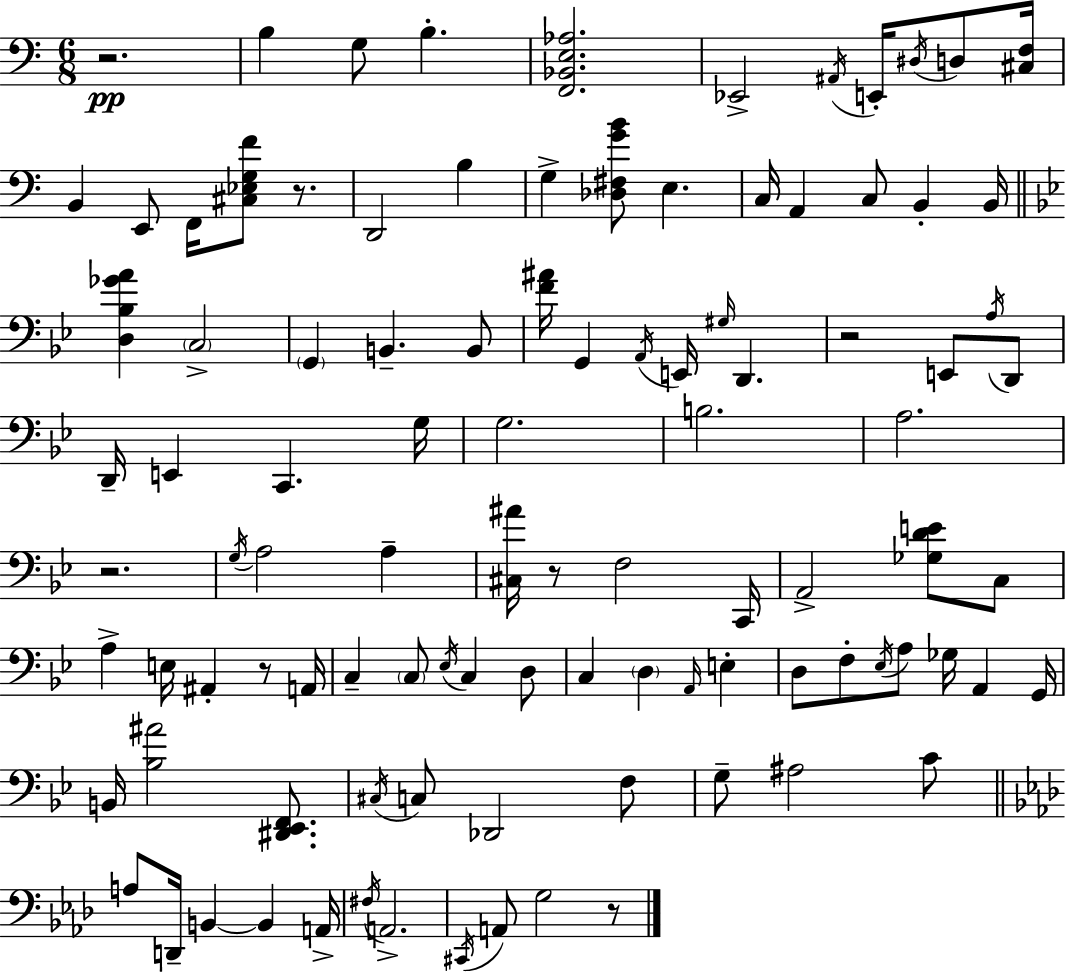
X:1
T:
M:6/8
L:1/8
K:C clef=bass
!pp!z6 | B,2 G, .B,3 | [F,,_B,,E,_A,]6 | !accent!_E,,4 {/^A,,/2} .=E,,/2 {/^D,/2} =D, [^C,F,]/2 |
B,,2 E,, F,,/2 [^C,_E,G,F] z3/2 | D,,4 B,2 | !accent!G,2 [_D,^F,GB] E,3 | C,/2 A,,2 C, .B,,2 B,,/2 ||
K:Bb clef=bass
[D,B,_GA]2 !accent!C,4 | G,,2 !tenuto!=B,,3 =B,, | [F^A]/2 G,,2 {/=A,,/2} =E,,/2 {^G,/2} D,,3 | z4 =E,, {/A,/2} D,, |
!tenuto!D,,/2 =E,,2 C,,3 G,/2 | G,6 | =B,6 | A,6 |
z6 | {/G,/2} A,4 !tenuto!A,2 | [^C,^A]/2 z F,4 =C,,/2 | !accent!A,,4 [_G,D=E] C, |
!accent!A,2 =E,/2 .^A,,2 z =A,,/2 | !tenuto!C,2 C, {/E,/2} C,2 D, | C,2 D,2 {A,,/2} .=E,2 | D, .F, {/E,/2} A, _G,/2 A,,2 =G,,/2 |
=B,,/2 [_B,^A]4 [^D,,E,,F,,]3/2 | {/^C,/2} =C, _D,,4 F, | !tenuto!G, ^A,4 C ||
K:Fm clef=bass
=A, !tenuto!=D,,/2 =B,,2- =B,,2 !accent!=A,,/2 | {/^F,/2} !accent!=A,,6 | {/^C,,/2} =A,, G,4 z |]